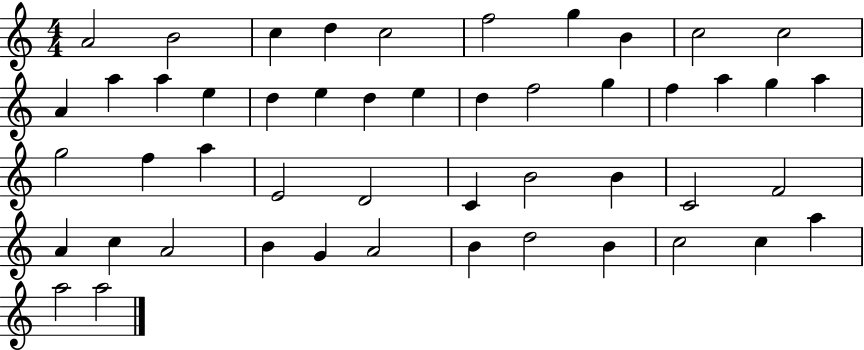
X:1
T:
M:4/4
L:1/8
K:C
A4 B4 | c2 d2 c4 | f4 g2 B2 | c4 c4 |
A2 a2 a2 e2 | d2 e2 d2 e2 | d2 f4 g2 | f2 a2 g2 a2 |
g4 f2 a2 | E4 D4 | C2 B4 B2 | C4 F4 |
A2 c2 A4 | B2 G2 A4 | B2 d4 B2 | c4 c2 a2 |
a4 a4 |]